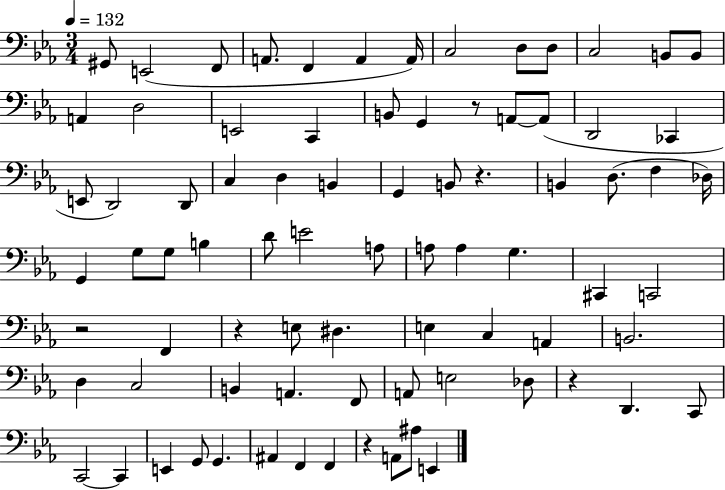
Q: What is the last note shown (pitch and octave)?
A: E2